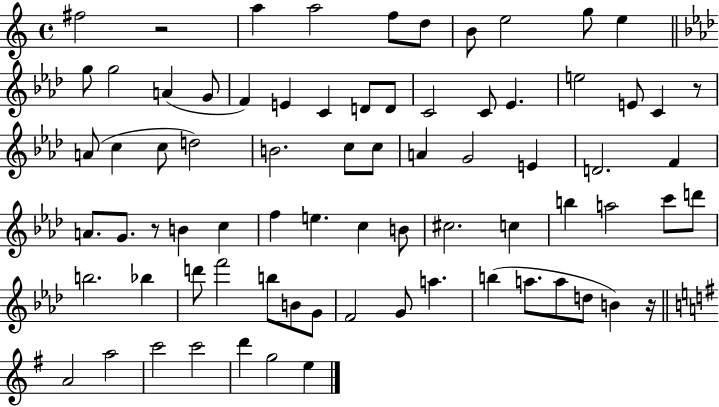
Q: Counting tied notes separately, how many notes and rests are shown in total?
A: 76